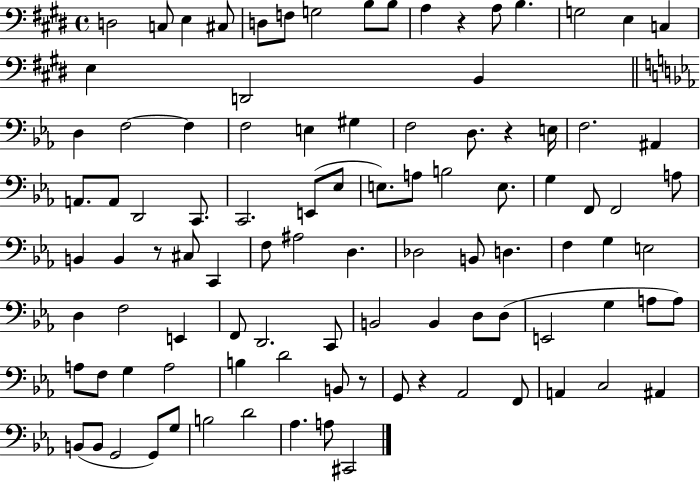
X:1
T:
M:C
L:1/8
K:E clef=bass
=D,4 =C, E,2 ^C, | =D, =F, =G,4 B, B, | A,2 z2 A, B,3 | =G,4 E,2 =C,2 |
E,2 =D,,4 B,,2 ||
K:Cm clef=bass
D,2 F,4- F,2 | F,4 =E,2 ^G,2 | F,4 D,3/2 z2 =E,/2 | F,6 ^A,,2 |
=A,,3/2 =A,, D,,4 C,,3/2 | C,,6 (=E,, _E, | =E,3/2) =A, =B,4 =E,3/2 | G,2 F,, F,,4 =A, |
=B,,2 =B,,2 z ^C, =C,,2 | F, ^A,4 D,3 | _D,4 =B,, =D,3 | F,2 G,2 =E,4 |
D,2 F,4 =E,,2 | F,, D,,6 C,, | =B,,4 =B,,2 D, (D, | =E,,4 G,2 =A, =A,) |
=A, F, G,2 =A,4 | =B,2 D4 =B,, z | G,, z2 A,,4 F,, | =A,,2 C,4 ^A,,2 |
(=B,, =B,, G,,4 G,,) G, | =B,4 D4 | A,3 =A, ^C,,4 |]